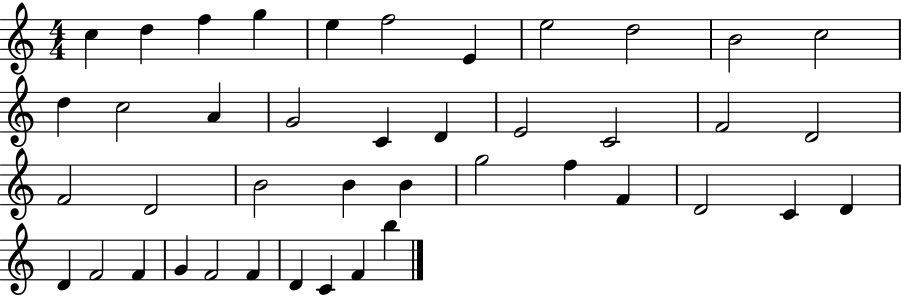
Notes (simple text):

C5/q D5/q F5/q G5/q E5/q F5/h E4/q E5/h D5/h B4/h C5/h D5/q C5/h A4/q G4/h C4/q D4/q E4/h C4/h F4/h D4/h F4/h D4/h B4/h B4/q B4/q G5/h F5/q F4/q D4/h C4/q D4/q D4/q F4/h F4/q G4/q F4/h F4/q D4/q C4/q F4/q B5/q